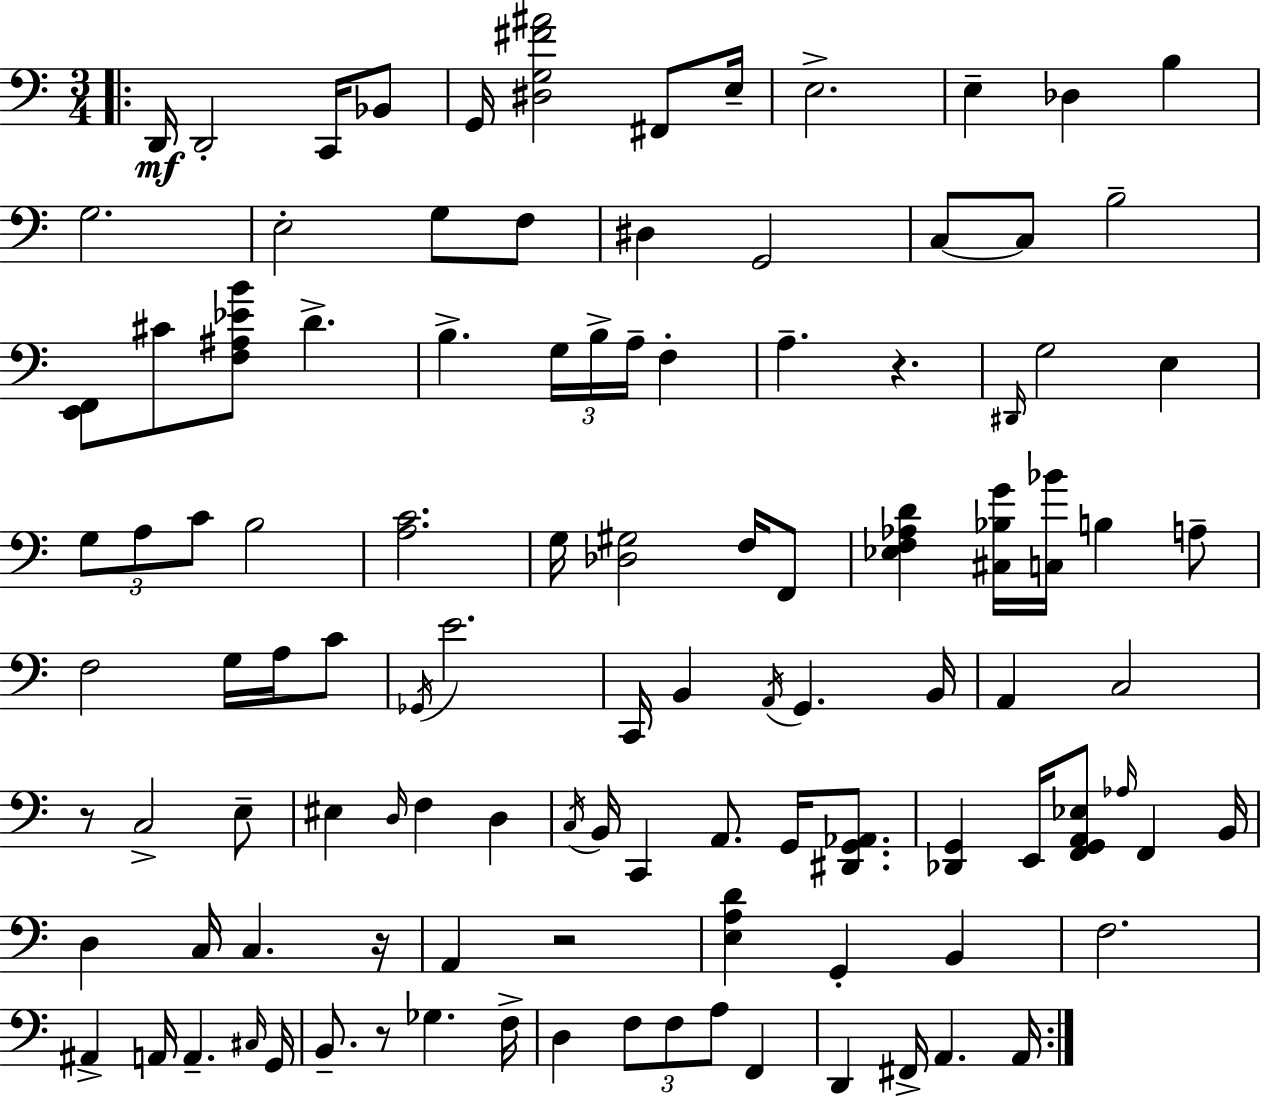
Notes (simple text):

D2/s D2/h C2/s Bb2/e G2/s [D#3,G3,F#4,A#4]/h F#2/e E3/s E3/h. E3/q Db3/q B3/q G3/h. E3/h G3/e F3/e D#3/q G2/h C3/e C3/e B3/h [E2,F2]/e C#4/e [F3,A#3,Eb4,B4]/e D4/q. B3/q. 3(G3/s B3/s A3/s) F3/q A3/q. R/q. {D#2/s} G3/h E3/q 3(G3/e A3/e C4/e) B3/h [A3,C4]/h. G3/s [Db3,G#3]/h F3/s F2/e [Eb3,F3,Ab3,D4]/q [C#3,Bb3,G4]/s [C3,Bb4]/s B3/q A3/e F3/h G3/s A3/s C4/e {Gb2/s} E4/h. C2/s B2/q {A2/s} G2/q. B2/s A2/q C3/h R/e C3/h E3/e E#3/q {D3/s} F3/q D3/q {C3/s} B2/s C2/q A2/e. G2/s [D#2,G2,Ab2]/e. [Db2,G2]/q E2/s [F2,G2,A2,Eb3]/e {Ab3/s} F2/q B2/s D3/q C3/s C3/q. R/s A2/q R/h [E3,A3,D4]/q G2/q B2/q F3/h. A#2/q A2/s A2/q. {C#3/s} G2/s B2/e. R/e Gb3/q. F3/s D3/q 3(F3/e F3/e A3/e) F2/q D2/q F#2/s A2/q. A2/s